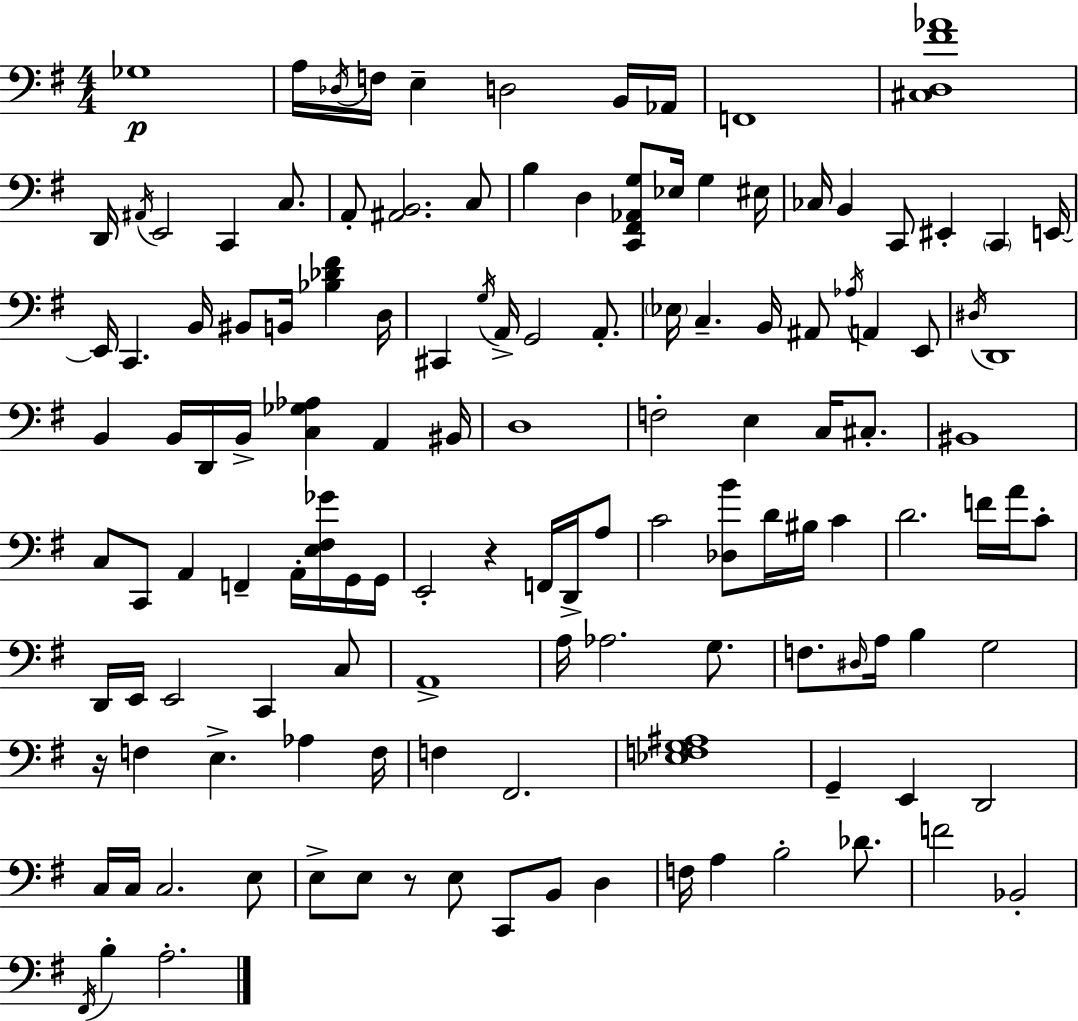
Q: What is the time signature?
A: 4/4